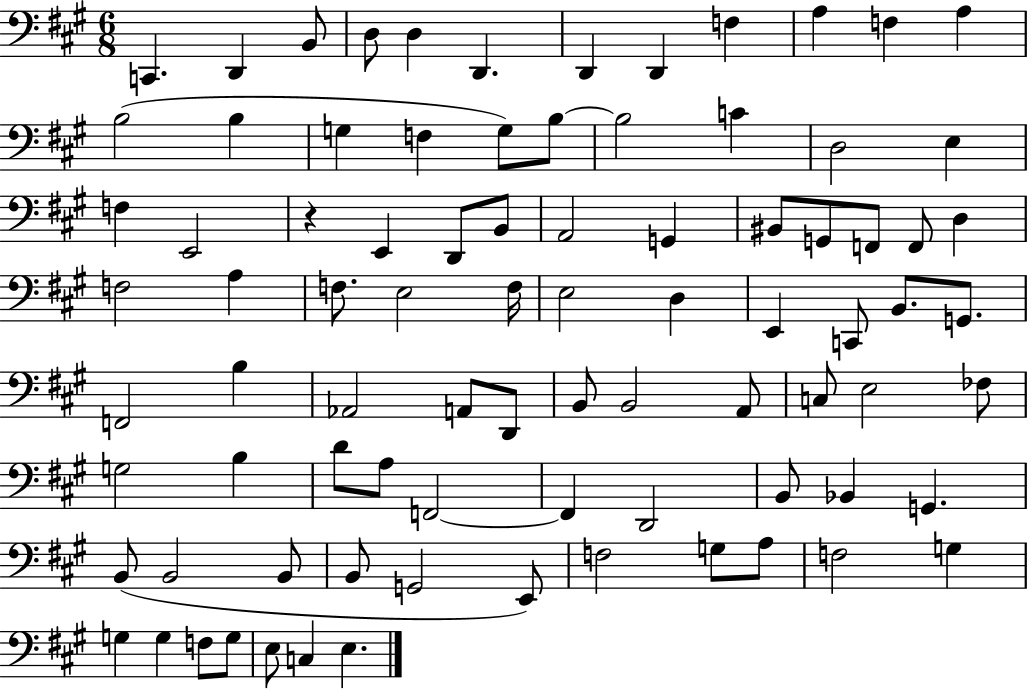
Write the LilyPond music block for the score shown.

{
  \clef bass
  \numericTimeSignature
  \time 6/8
  \key a \major
  c,4. d,4 b,8 | d8 d4 d,4. | d,4 d,4 f4 | a4 f4 a4 | \break b2( b4 | g4 f4 g8) b8~ | b2 c'4 | d2 e4 | \break f4 e,2 | r4 e,4 d,8 b,8 | a,2 g,4 | bis,8 g,8 f,8 f,8 d4 | \break f2 a4 | f8. e2 f16 | e2 d4 | e,4 c,8 b,8. g,8. | \break f,2 b4 | aes,2 a,8 d,8 | b,8 b,2 a,8 | c8 e2 fes8 | \break g2 b4 | d'8 a8 f,2~ | f,4 d,2 | b,8 bes,4 g,4. | \break b,8( b,2 b,8 | b,8 g,2 e,8) | f2 g8 a8 | f2 g4 | \break g4 g4 f8 g8 | e8 c4 e4. | \bar "|."
}